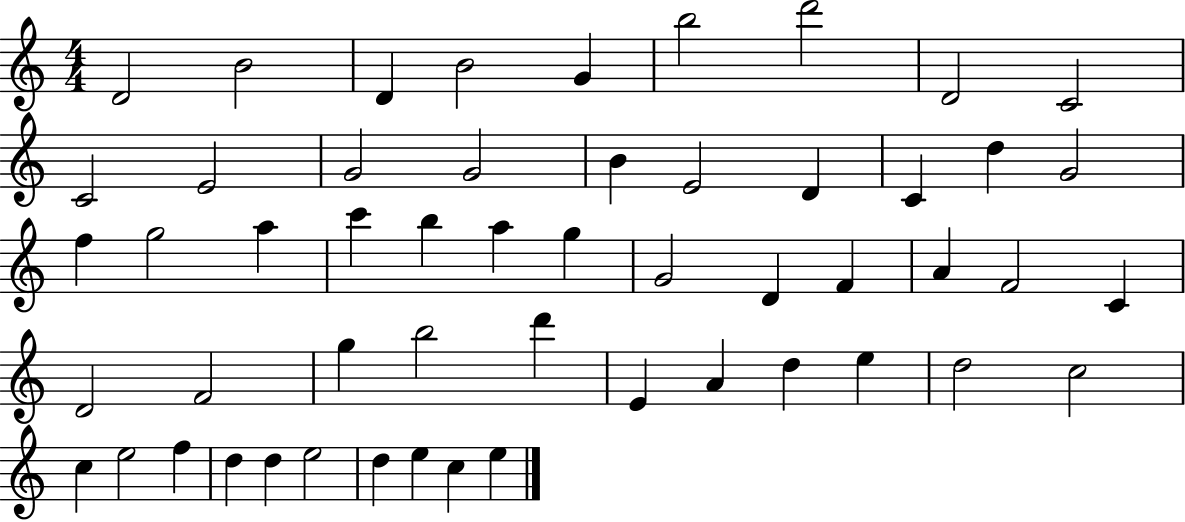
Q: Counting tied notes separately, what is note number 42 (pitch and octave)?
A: D5